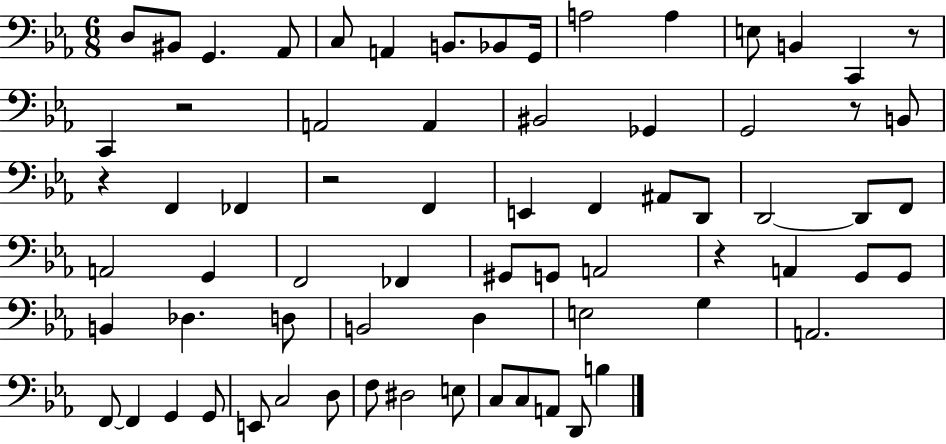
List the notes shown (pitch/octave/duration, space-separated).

D3/e B#2/e G2/q. Ab2/e C3/e A2/q B2/e. Bb2/e G2/s A3/h A3/q E3/e B2/q C2/q R/e C2/q R/h A2/h A2/q B#2/h Gb2/q G2/h R/e B2/e R/q F2/q Fb2/q R/h F2/q E2/q F2/q A#2/e D2/e D2/h D2/e F2/e A2/h G2/q F2/h Fb2/q G#2/e G2/e A2/h R/q A2/q G2/e G2/e B2/q Db3/q. D3/e B2/h D3/q E3/h G3/q A2/h. F2/e F2/q G2/q G2/e E2/e C3/h D3/e F3/e D#3/h E3/e C3/e C3/e A2/e D2/e B3/q